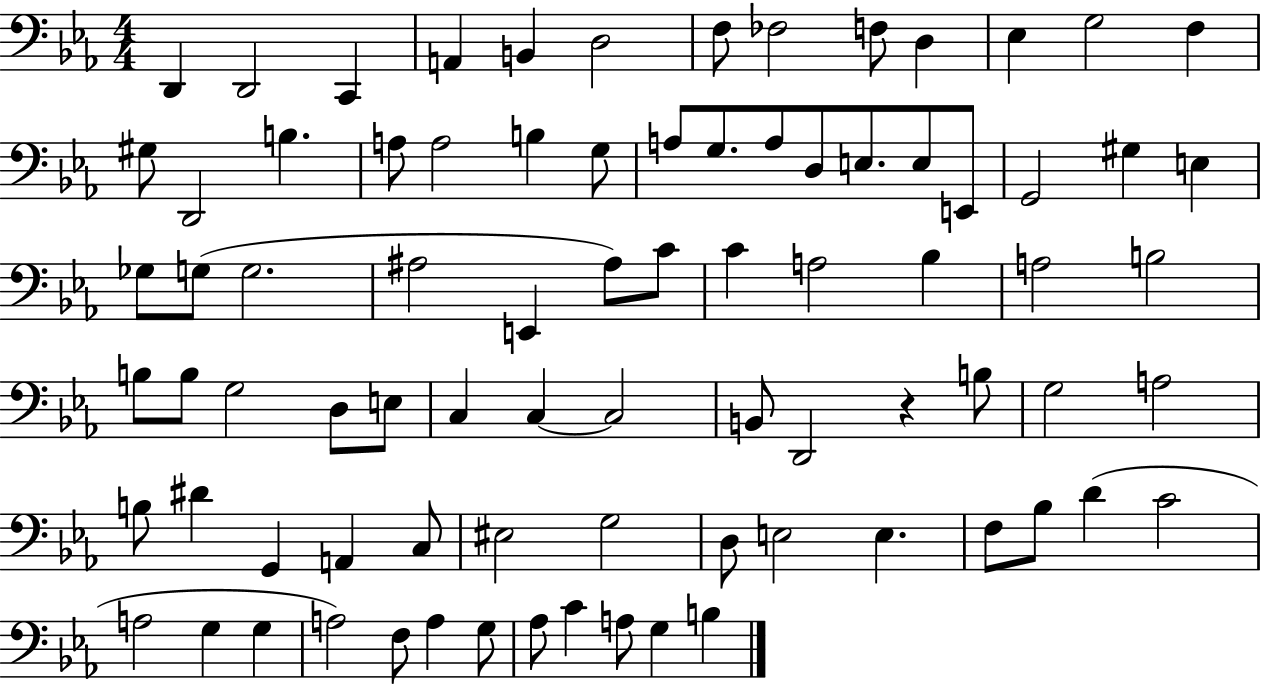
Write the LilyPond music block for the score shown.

{
  \clef bass
  \numericTimeSignature
  \time 4/4
  \key ees \major
  d,4 d,2 c,4 | a,4 b,4 d2 | f8 fes2 f8 d4 | ees4 g2 f4 | \break gis8 d,2 b4. | a8 a2 b4 g8 | a8 g8. a8 d8 e8. e8 e,8 | g,2 gis4 e4 | \break ges8 g8( g2. | ais2 e,4 ais8) c'8 | c'4 a2 bes4 | a2 b2 | \break b8 b8 g2 d8 e8 | c4 c4~ c2 | b,8 d,2 r4 b8 | g2 a2 | \break b8 dis'4 g,4 a,4 c8 | eis2 g2 | d8 e2 e4. | f8 bes8 d'4( c'2 | \break a2 g4 g4 | a2) f8 a4 g8 | aes8 c'4 a8 g4 b4 | \bar "|."
}